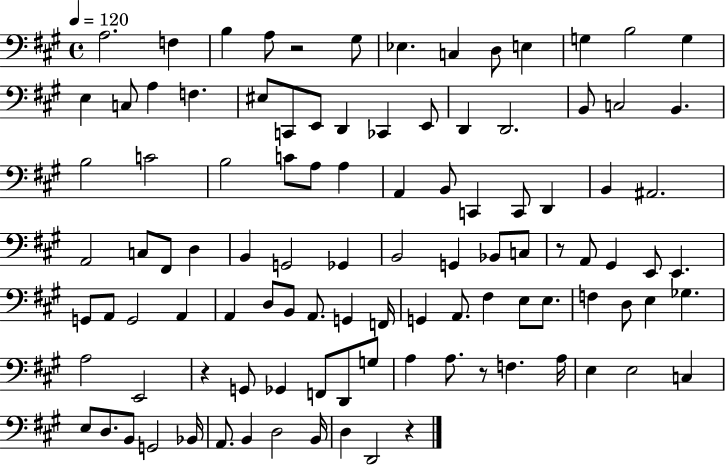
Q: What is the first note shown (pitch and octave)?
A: A3